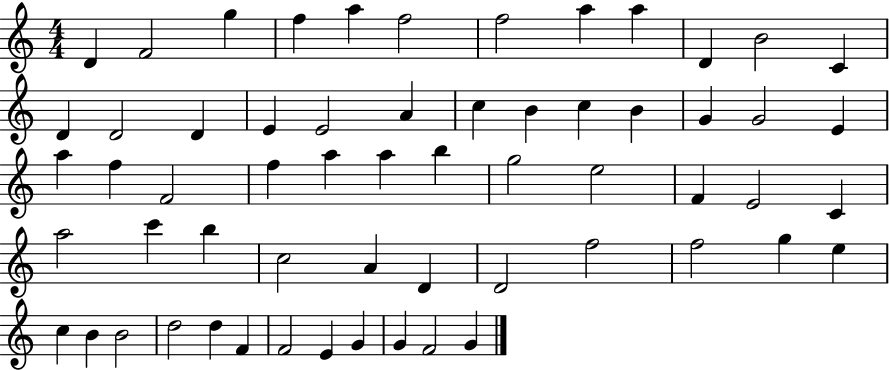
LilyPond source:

{
  \clef treble
  \numericTimeSignature
  \time 4/4
  \key c \major
  d'4 f'2 g''4 | f''4 a''4 f''2 | f''2 a''4 a''4 | d'4 b'2 c'4 | \break d'4 d'2 d'4 | e'4 e'2 a'4 | c''4 b'4 c''4 b'4 | g'4 g'2 e'4 | \break a''4 f''4 f'2 | f''4 a''4 a''4 b''4 | g''2 e''2 | f'4 e'2 c'4 | \break a''2 c'''4 b''4 | c''2 a'4 d'4 | d'2 f''2 | f''2 g''4 e''4 | \break c''4 b'4 b'2 | d''2 d''4 f'4 | f'2 e'4 g'4 | g'4 f'2 g'4 | \break \bar "|."
}